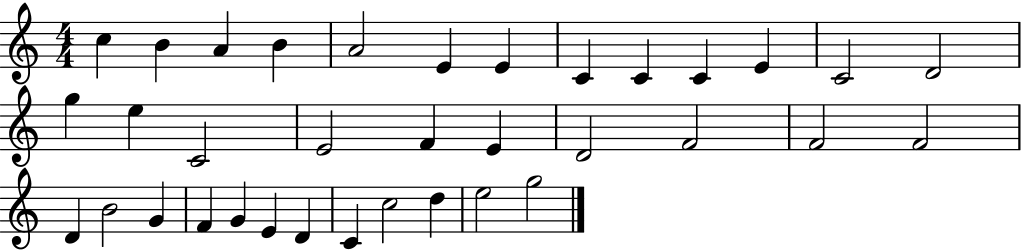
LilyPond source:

{
  \clef treble
  \numericTimeSignature
  \time 4/4
  \key c \major
  c''4 b'4 a'4 b'4 | a'2 e'4 e'4 | c'4 c'4 c'4 e'4 | c'2 d'2 | \break g''4 e''4 c'2 | e'2 f'4 e'4 | d'2 f'2 | f'2 f'2 | \break d'4 b'2 g'4 | f'4 g'4 e'4 d'4 | c'4 c''2 d''4 | e''2 g''2 | \break \bar "|."
}